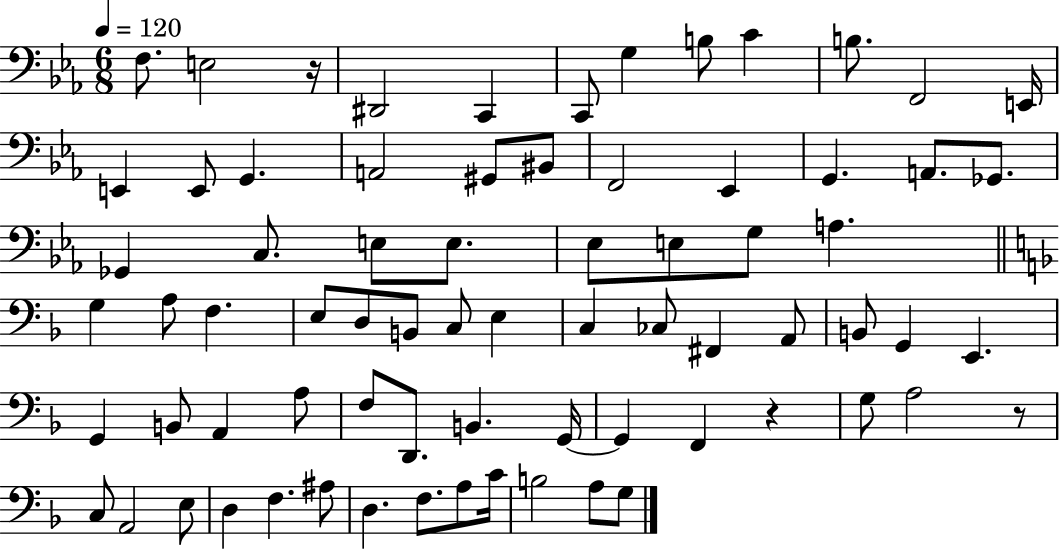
X:1
T:
M:6/8
L:1/8
Q:1/4=120
K:Eb clef=bass
F,3/2 =E,4 z/2 | ^D,,4 C,,2 | C,, G,2 =B, C2 | =B,3/2 F,,4 =E,,/2 |
=E,,2 =E,, G,,3 | =A,,4 ^G,, ^B,, | F,,4 E,,2 | G,,3 =A,,3/2 _G,,3/2 |
_G,,2 C,3/2 =E, =E,3/2 | E, =E, G, =A,3 ||
K:Dm clef=bass
G,2 A, F,3 | E, D, =B,, C, E,2 | C,2 _C, ^F,,2 A,, | =B,, G,,2 E,,3 |
G,,2 =B,, A,,2 A, | F, D,,3/2 =B,,3 G,,/2- | G,,2 F,,2 z2 | G, A,4 z |
C, A,,4 E, | D,2 F,3 ^A, | D,3 F,3/2 A, C/2 | =B,4 A, G, |]